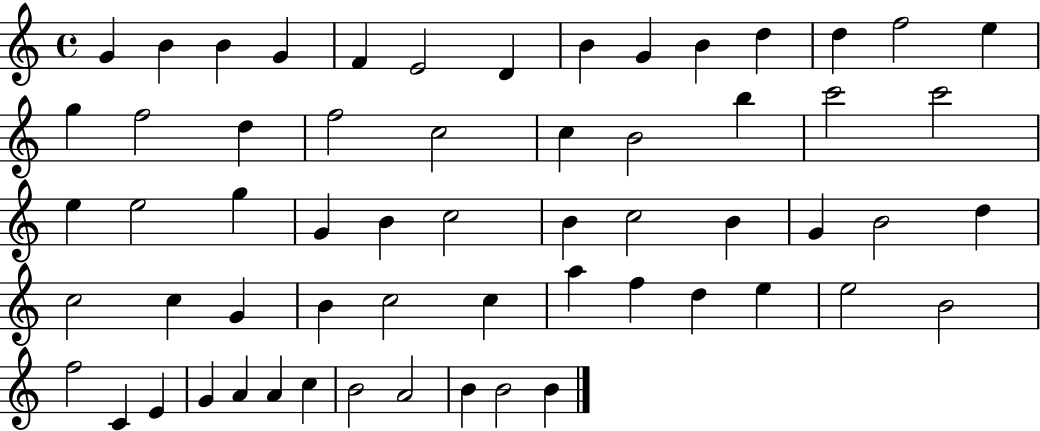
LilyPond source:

{
  \clef treble
  \time 4/4
  \defaultTimeSignature
  \key c \major
  g'4 b'4 b'4 g'4 | f'4 e'2 d'4 | b'4 g'4 b'4 d''4 | d''4 f''2 e''4 | \break g''4 f''2 d''4 | f''2 c''2 | c''4 b'2 b''4 | c'''2 c'''2 | \break e''4 e''2 g''4 | g'4 b'4 c''2 | b'4 c''2 b'4 | g'4 b'2 d''4 | \break c''2 c''4 g'4 | b'4 c''2 c''4 | a''4 f''4 d''4 e''4 | e''2 b'2 | \break f''2 c'4 e'4 | g'4 a'4 a'4 c''4 | b'2 a'2 | b'4 b'2 b'4 | \break \bar "|."
}